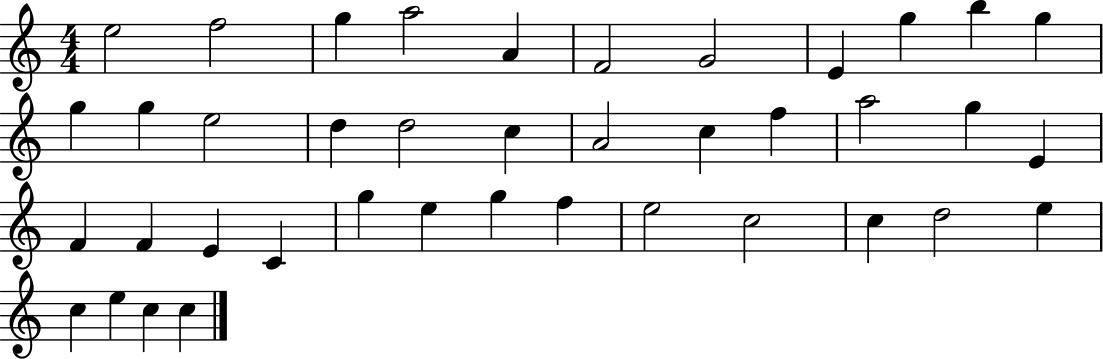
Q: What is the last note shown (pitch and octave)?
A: C5